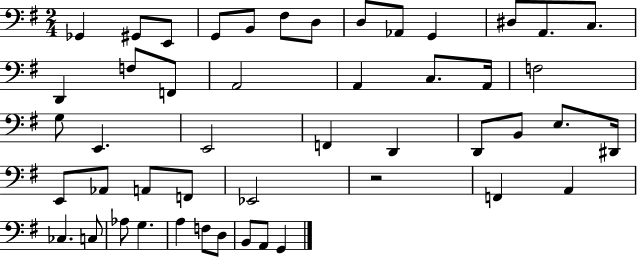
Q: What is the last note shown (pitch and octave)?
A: G2